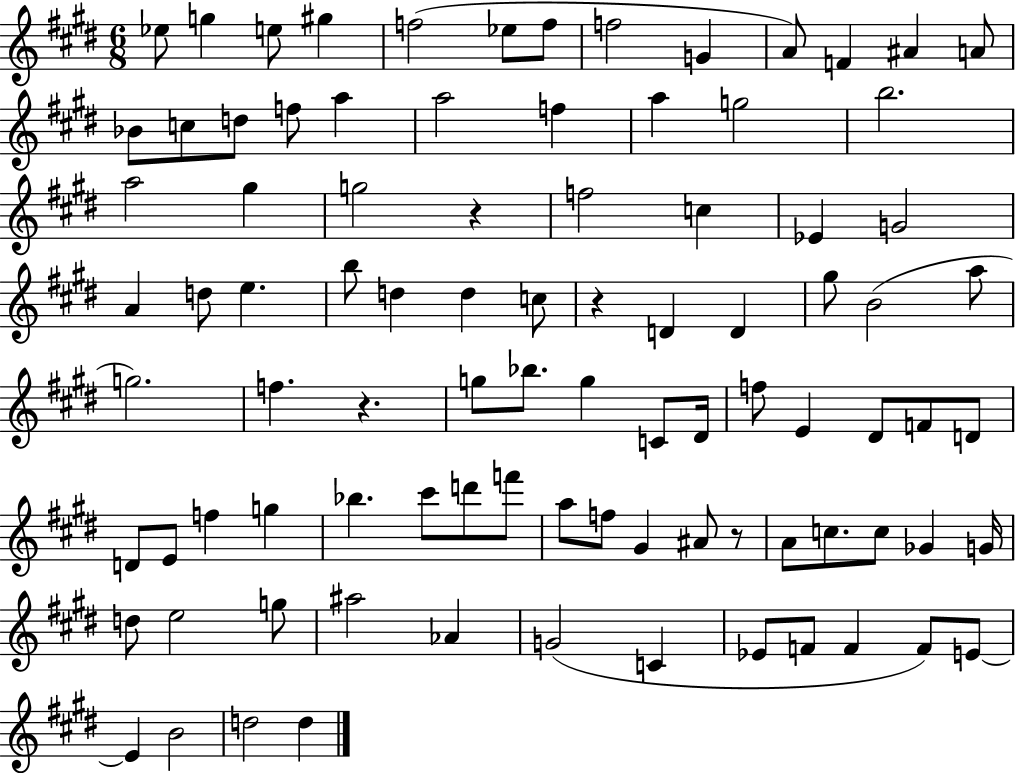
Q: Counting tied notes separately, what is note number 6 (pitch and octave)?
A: Eb5